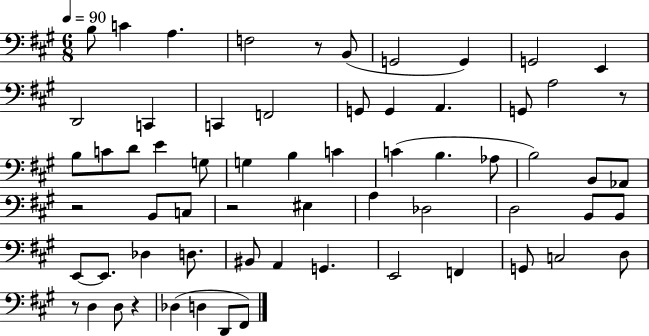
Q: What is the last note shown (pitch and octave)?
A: F#2